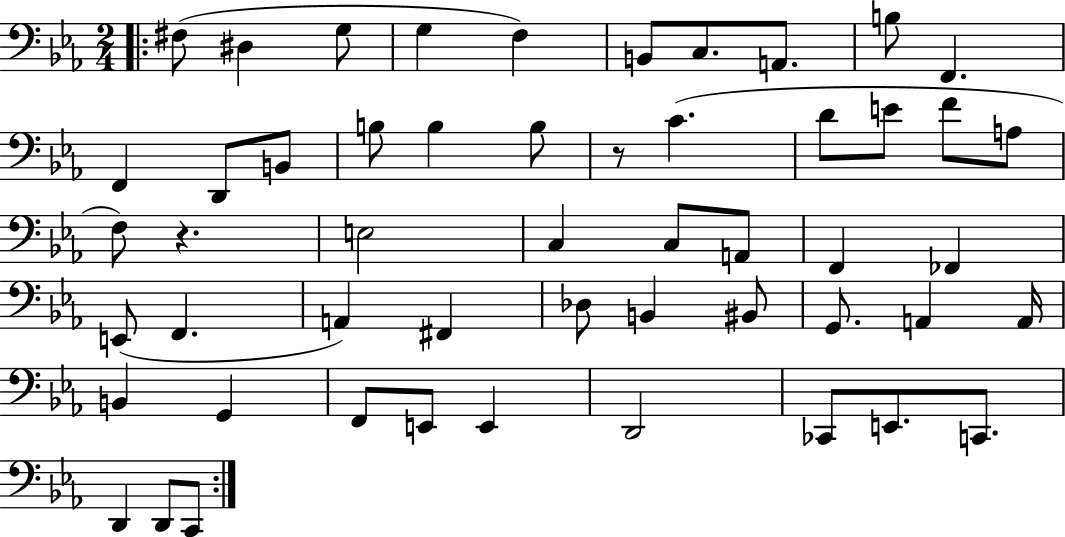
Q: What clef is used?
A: bass